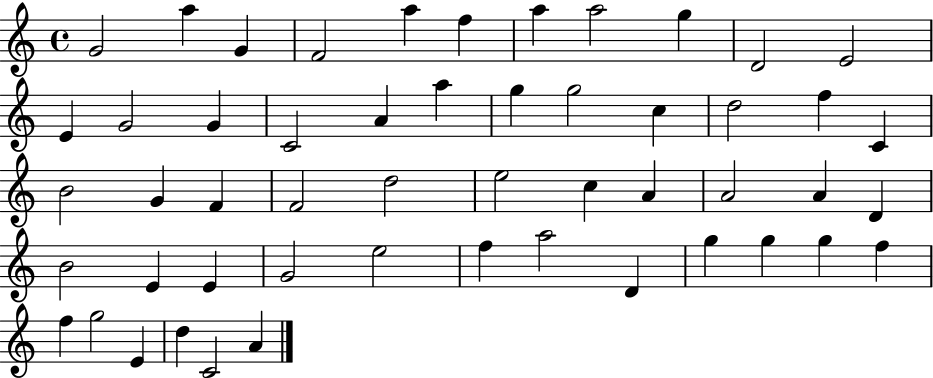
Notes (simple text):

G4/h A5/q G4/q F4/h A5/q F5/q A5/q A5/h G5/q D4/h E4/h E4/q G4/h G4/q C4/h A4/q A5/q G5/q G5/h C5/q D5/h F5/q C4/q B4/h G4/q F4/q F4/h D5/h E5/h C5/q A4/q A4/h A4/q D4/q B4/h E4/q E4/q G4/h E5/h F5/q A5/h D4/q G5/q G5/q G5/q F5/q F5/q G5/h E4/q D5/q C4/h A4/q